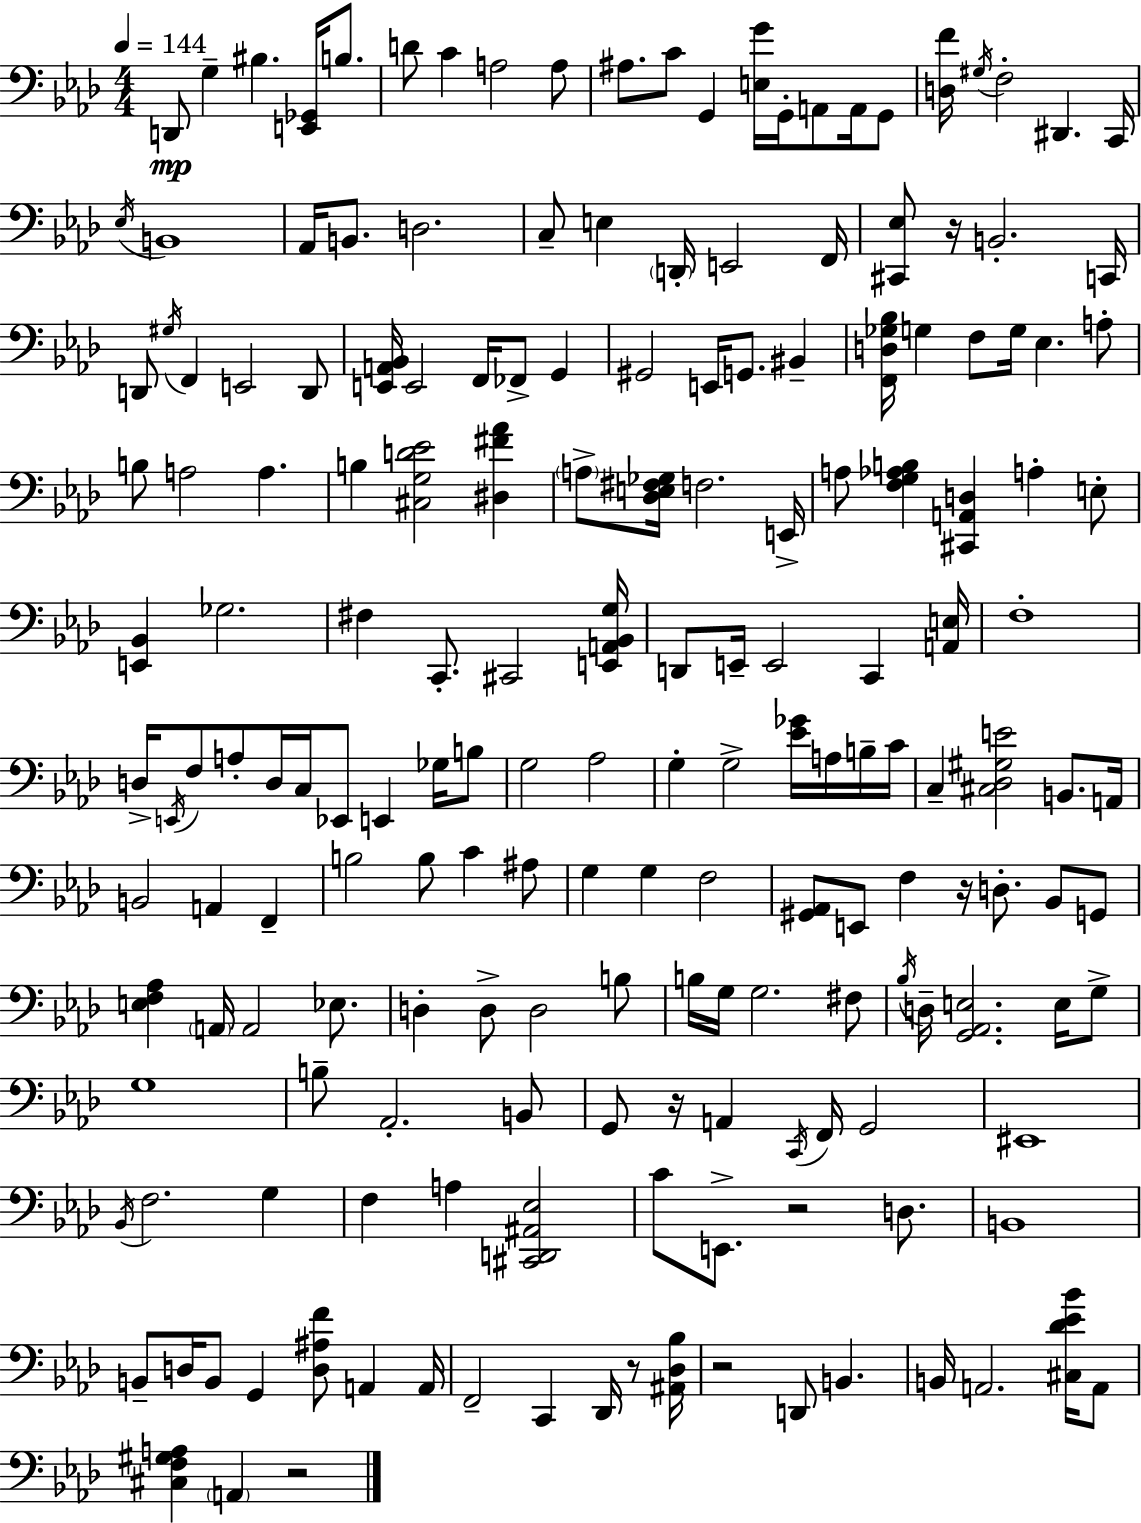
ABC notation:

X:1
T:
M:4/4
L:1/8
Q:1/4=144
K:Ab clef=bass
!mp!=D,, !tenuto!G,2 ^B,3 [=E,,_G,,]/2 =B,3/2 | =D C2 =A,4 =A, | ^A,3/2 C G,,2 [=E,G]/2 .G,,/2 =A,, =A,,/2 G,, | [=D,F]/2 {/^G,/2} .F,4 ^D,,3 C,,/2 |
{/E,/2} =B,,8 | A,,/2 =B,,3/2 =D,6 | !tenuto!C, =E,2 .=D,,/2 =E,,4 F,,/2 | [^C,,E,] z/2 .=B,,6 =C,,/2 |
=D,, {/^G,/2} F,,2 =E,,4 =D,, | [=E,,=A,,B,,]/2 =E,,4 F,,/2 !accent!_F,, G,,2 | ^G,,4 =E,,/2 =G,,3/2 !tenuto!^B,,2 | [F,,=D,_G,B,]/2 =G,2 F, =G,/2 E,3 .=A, |
=B, =A,4 =A,3 | =B,2 [^C,G,=DE]4 [^D,^FA]2 | !accent!=A, [D,=E,^F,_G,]/2 =F,6 !accent!=E,,/2 | =A, [F,G,_A,=B,]2 [^C,,=A,,=D,]2 .=A,2 .=E, |
[=E,,B,,]2 _G,6 | ^F,2 .C,,3/2 ^C,,4 [=E,,=A,,B,,G,]/2 | =D,, !tenuto!=E,,/2 =E,,4 C,,2 [=A,,=E,]/2 | .F,8 |
!accent!=D,/2 {/=E,,/2} F, .=A, =D,/2 C,/2 _E,, =E,,2 _G,/2 =B, | G,4 A,4 | .G,2 !accent!G,4 [E_G]/2 =A,/2 !tenuto!=B,/2 C/2 | !tenuto!C,2 [^C,D,^G,=E]4 =B,,3/2 =A,,/2 |
=B,,4 =A,,2 !tenuto!F,,2 | =B,4 =B, C2 ^A, | G,2 G,2 F,4 | [^G,,A,,] =E,, F,2 z/2 .=D,3/2 B,, =G,, |
[=E,F,A,]2 =A,,/2 =A,,4 _E,3/2 | .=D,2 !accent!=D, =D,4 =B, | =B,/2 G,/2 G,6 ^F, | {/B,/2} !tenuto!=D,/2 [G,,A,,=E,]6 =E,/2 !accent!G, |
G,8 | !tenuto!=B, .A,,6 =B,, | G,, z/2 =A,,2 {/C,,/2} F,,/2 G,,4 | ^E,,8 |
{/B,,/2} F,6 G,2 | F,2 =A,2 [^C,,=D,,^A,,E,]4 | C !accent!=E,,3/2 z4 =D,3/2 | =B,,8 |
!tenuto!=B,, =D,/2 =B,, G,,2 [=D,^A,F] =A,,2 =A,,/2 | !tenuto!F,,4 C,,2 D,,/2 z [^A,,D,B,]/2 | z4 =D,, =B,,3 | =B,,/2 =A,,6 [^C,DE_B]/2 =A,, |
[^C,F,^G,=A,]2 =A,,2 z4 |]